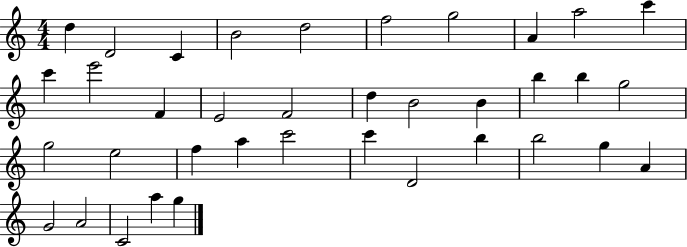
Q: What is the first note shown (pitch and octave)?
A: D5